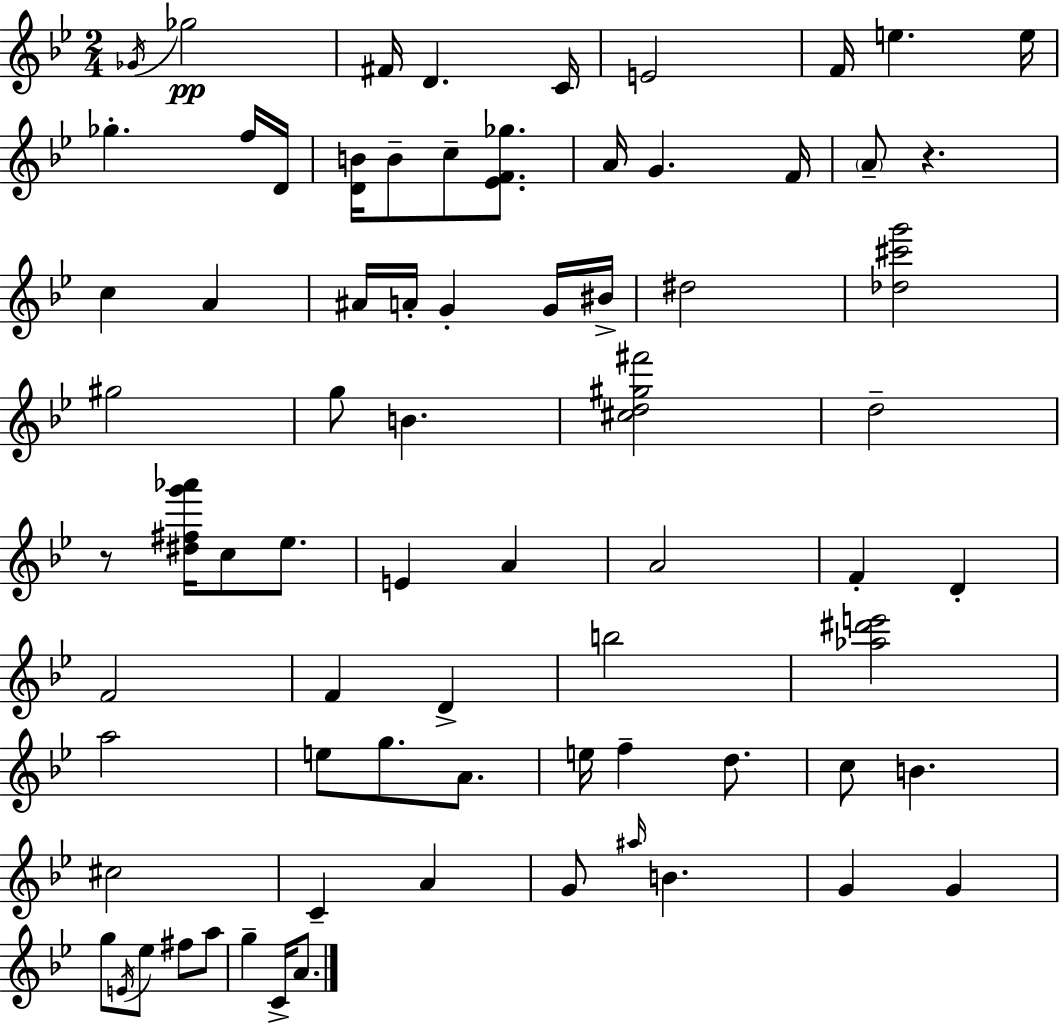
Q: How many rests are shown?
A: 2